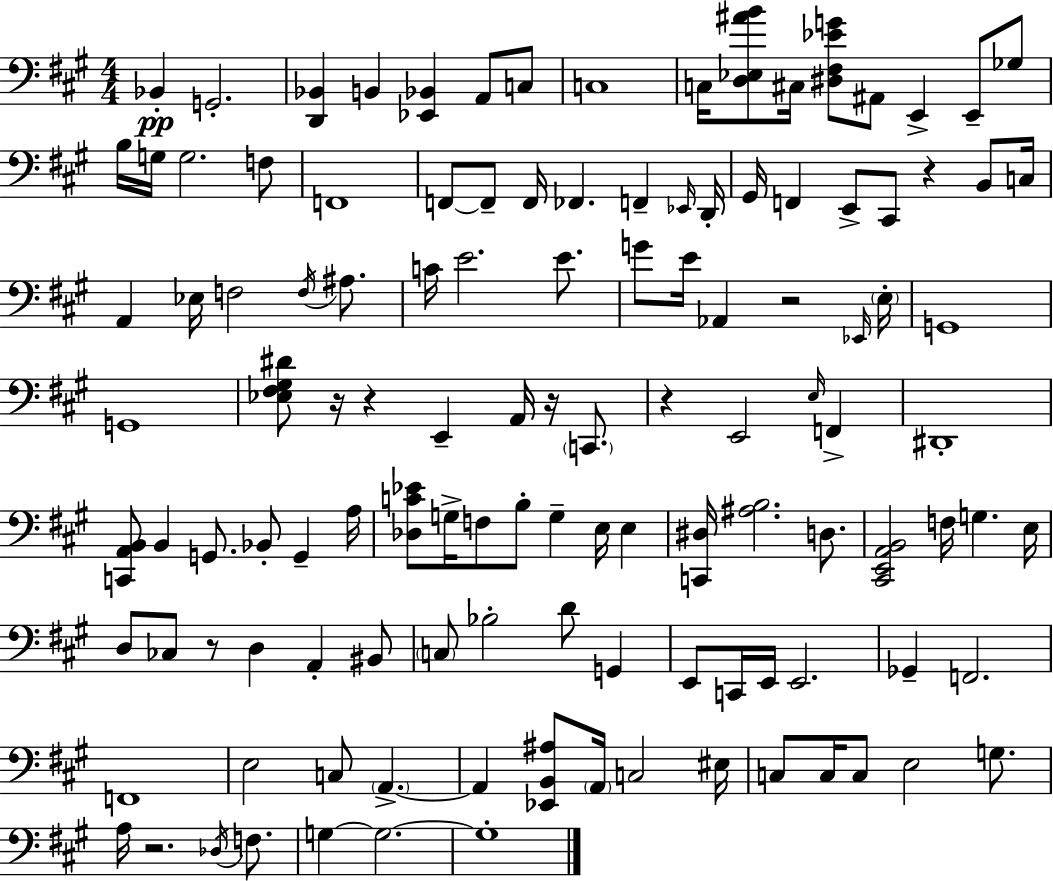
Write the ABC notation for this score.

X:1
T:
M:4/4
L:1/8
K:A clef=bass
!pp!._B,,2 .=G,,6 | [D,,_B,,]2 =B,,2 [_E,,_B,,]2 A,, =C, | =C,8 | =C,/2 [D,_E,^AB] ^C,/2 [^D,F,_E=G] ^A,, !accent!=E,,2 !tenuto!=E,, _G, |
B,/2 =G,/2 =G,6 =F, | =F,,8 | =F,,- !tenuto!=F,, =F,,/2 _F,,3 !tenuto!=F,,2 {_E,,/2} .D,,/2 | G,,/2 =F,,2 !accent!E,, C,, z2 B,, =C,/2 |
A,,2 _E,/2 =F,4 {/=F,/2} ^A,3/2 | =C/2 E6 E3/2 | =G E/2 _A,,2 z4 {_E,,/2} .=E,/2 | =G,,8 |
=G,,8 | [_E,F,G,^D] z/2 z2 !tenuto!=E,,2 A,,/2 z/2 =C,,3/2 | z2 E,,4 {E,/2} !accent!=F,,2 | .^D,,8 |
[=C,,A,,B,,] B,,2 =G,,3/2 ._B,, !tenuto!=G,,2 A,/2 | [_D,=C_E] !accent!=G,/2 =F, .B, !tenuto!=G,2 =E,/2 =E,2 | [=C,,^D,]/2 [^A,B,]6 =D,3/2 | [C,,E,,A,,B,,]4 =F,/2 =G,3 E,/2 |
D, _C, z D,2 .A,,2 ^B,, | =C, ._B,4 D =G,,2 | E,, =C,,/2 E,,/2 E,,6 | !tenuto!_G,,2 =F,,6 |
=F,,8 | E,4 =C, !accent!A,,3- | A,,2 [_E,,B,,^A,] =A,,/2 =C,4 ^E,/2 | =C, =C,/2 =C, E,4 =G,3/2 |
A,/2 z6 {/_D,/2} =F,3/2 | =G,2- =G,6- | .=G,8 |]